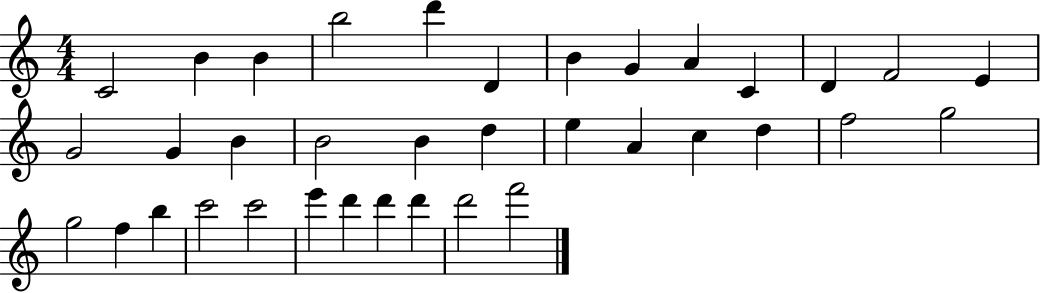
C4/h B4/q B4/q B5/h D6/q D4/q B4/q G4/q A4/q C4/q D4/q F4/h E4/q G4/h G4/q B4/q B4/h B4/q D5/q E5/q A4/q C5/q D5/q F5/h G5/h G5/h F5/q B5/q C6/h C6/h E6/q D6/q D6/q D6/q D6/h F6/h